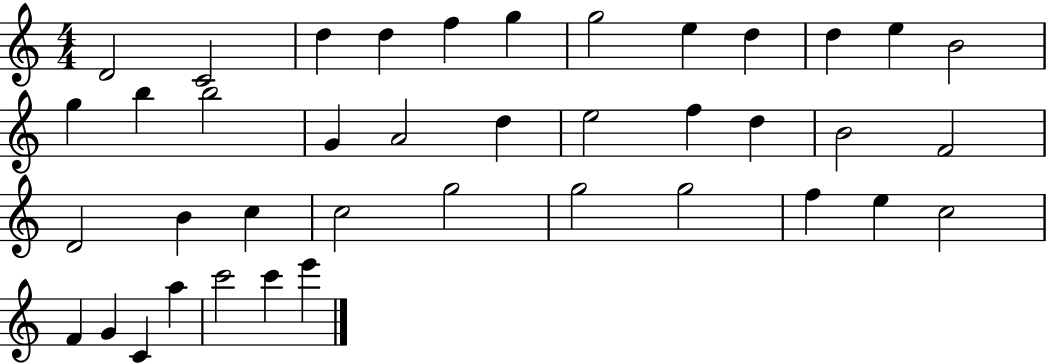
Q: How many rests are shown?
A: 0